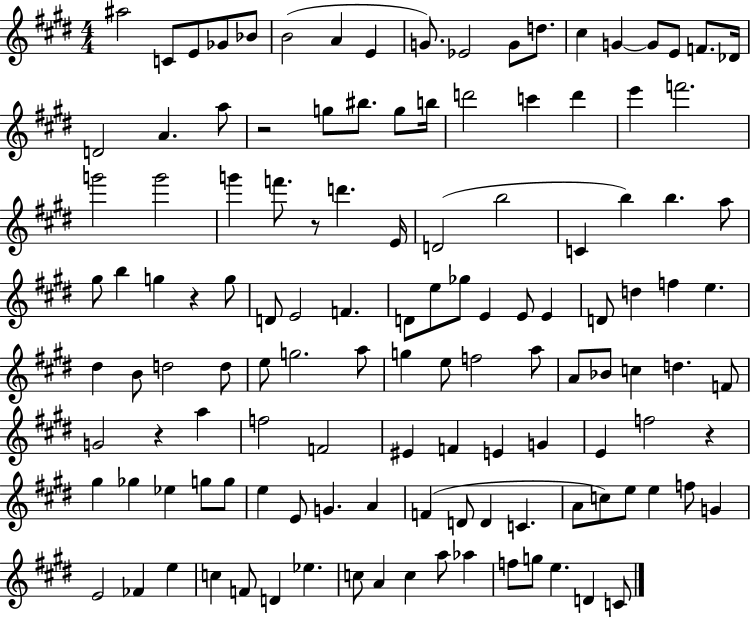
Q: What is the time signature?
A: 4/4